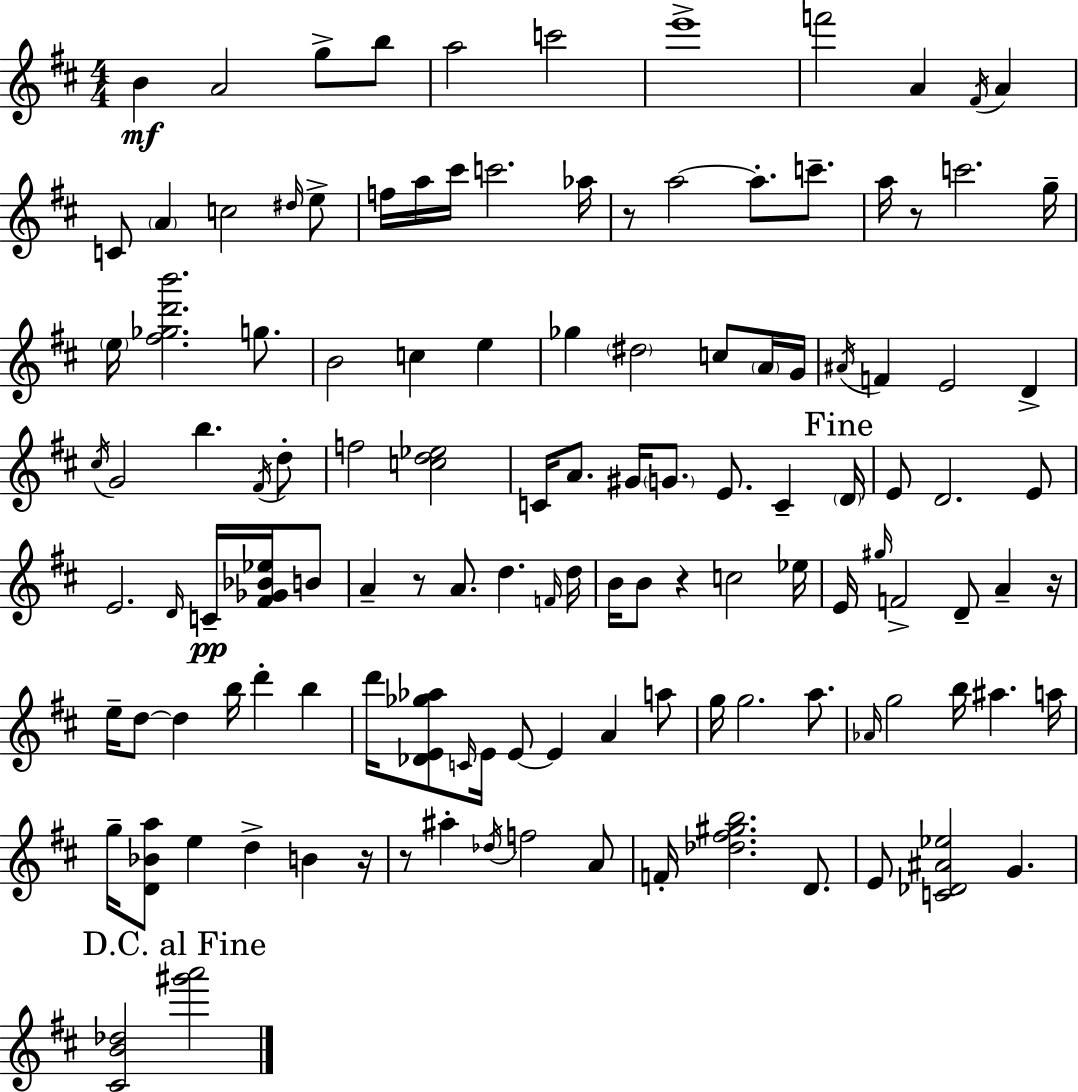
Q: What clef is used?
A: treble